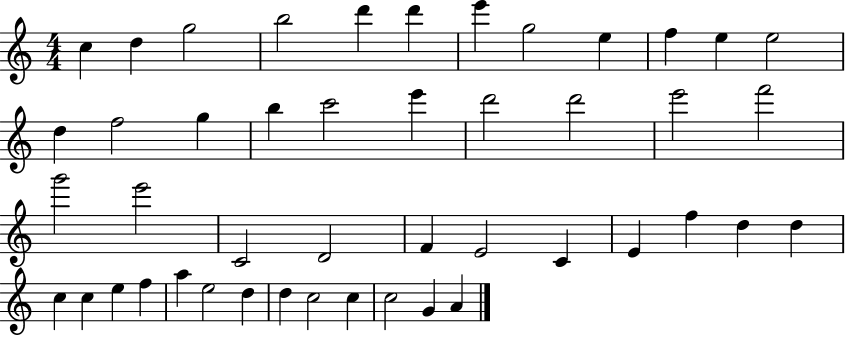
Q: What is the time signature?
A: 4/4